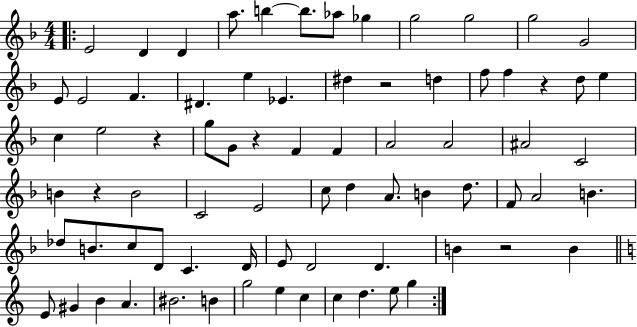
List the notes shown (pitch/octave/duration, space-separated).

E4/h D4/q D4/q A5/e. B5/q B5/e. Ab5/e Gb5/q G5/h G5/h G5/h G4/h E4/e E4/h F4/q. D#4/q. E5/q Eb4/q. D#5/q R/h D5/q F5/e F5/q R/q D5/e E5/q C5/q E5/h R/q G5/e G4/e R/q F4/q F4/q A4/h A4/h A#4/h C4/h B4/q R/q B4/h C4/h E4/h C5/e D5/q A4/e. B4/q D5/e. F4/e A4/h B4/q. Db5/e B4/e. C5/e D4/e C4/q. D4/s E4/e D4/h D4/q. B4/q R/h B4/q E4/e G#4/q B4/q A4/q. B#4/h. B4/q G5/h E5/q C5/q C5/q D5/q. E5/e G5/q